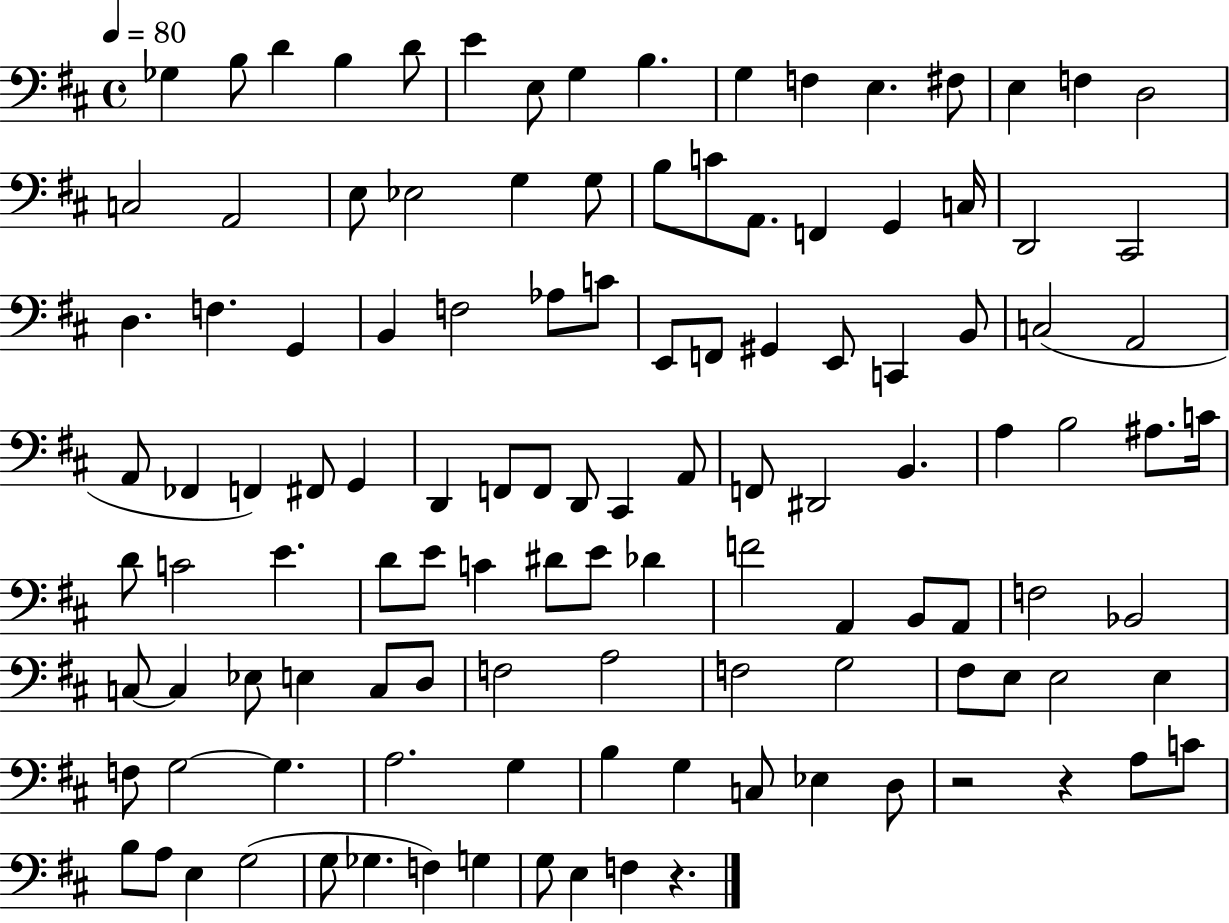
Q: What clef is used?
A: bass